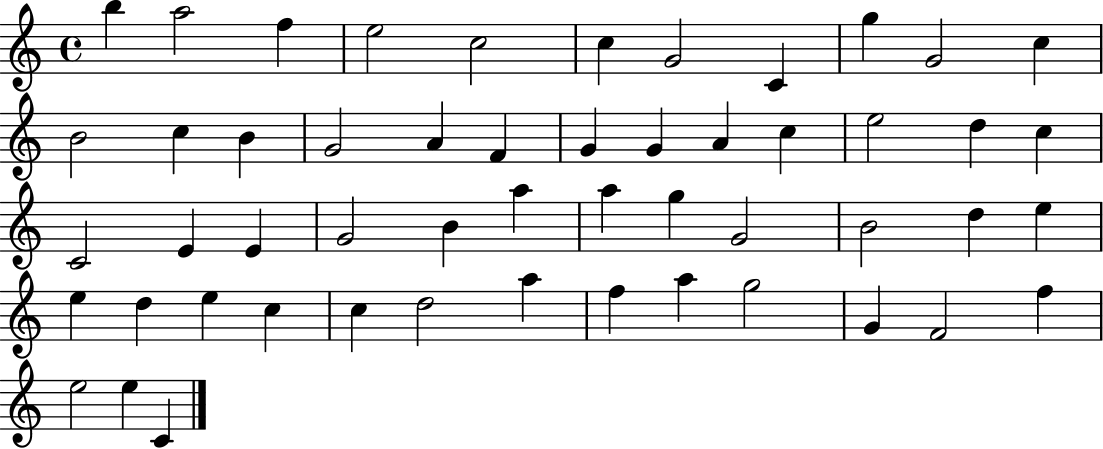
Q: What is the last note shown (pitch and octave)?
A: C4